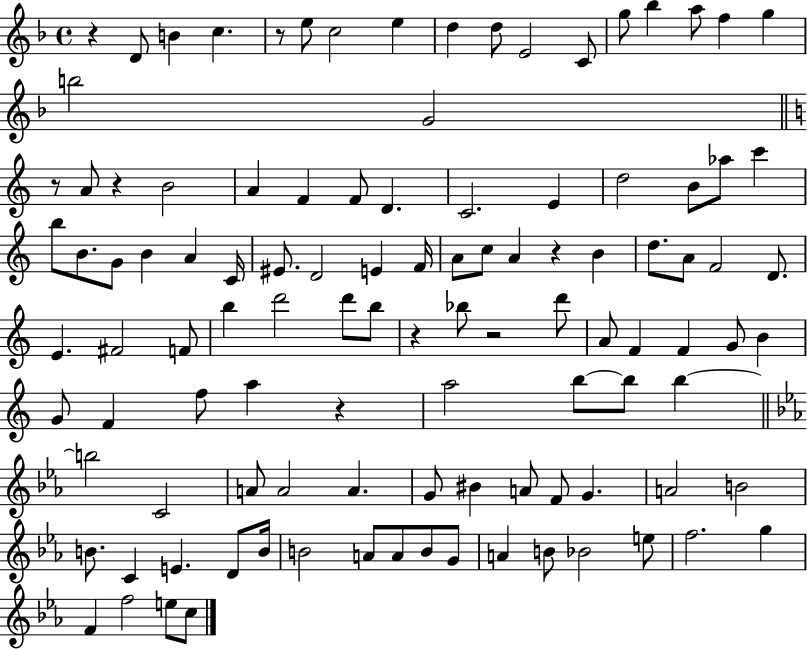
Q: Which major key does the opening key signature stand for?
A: F major